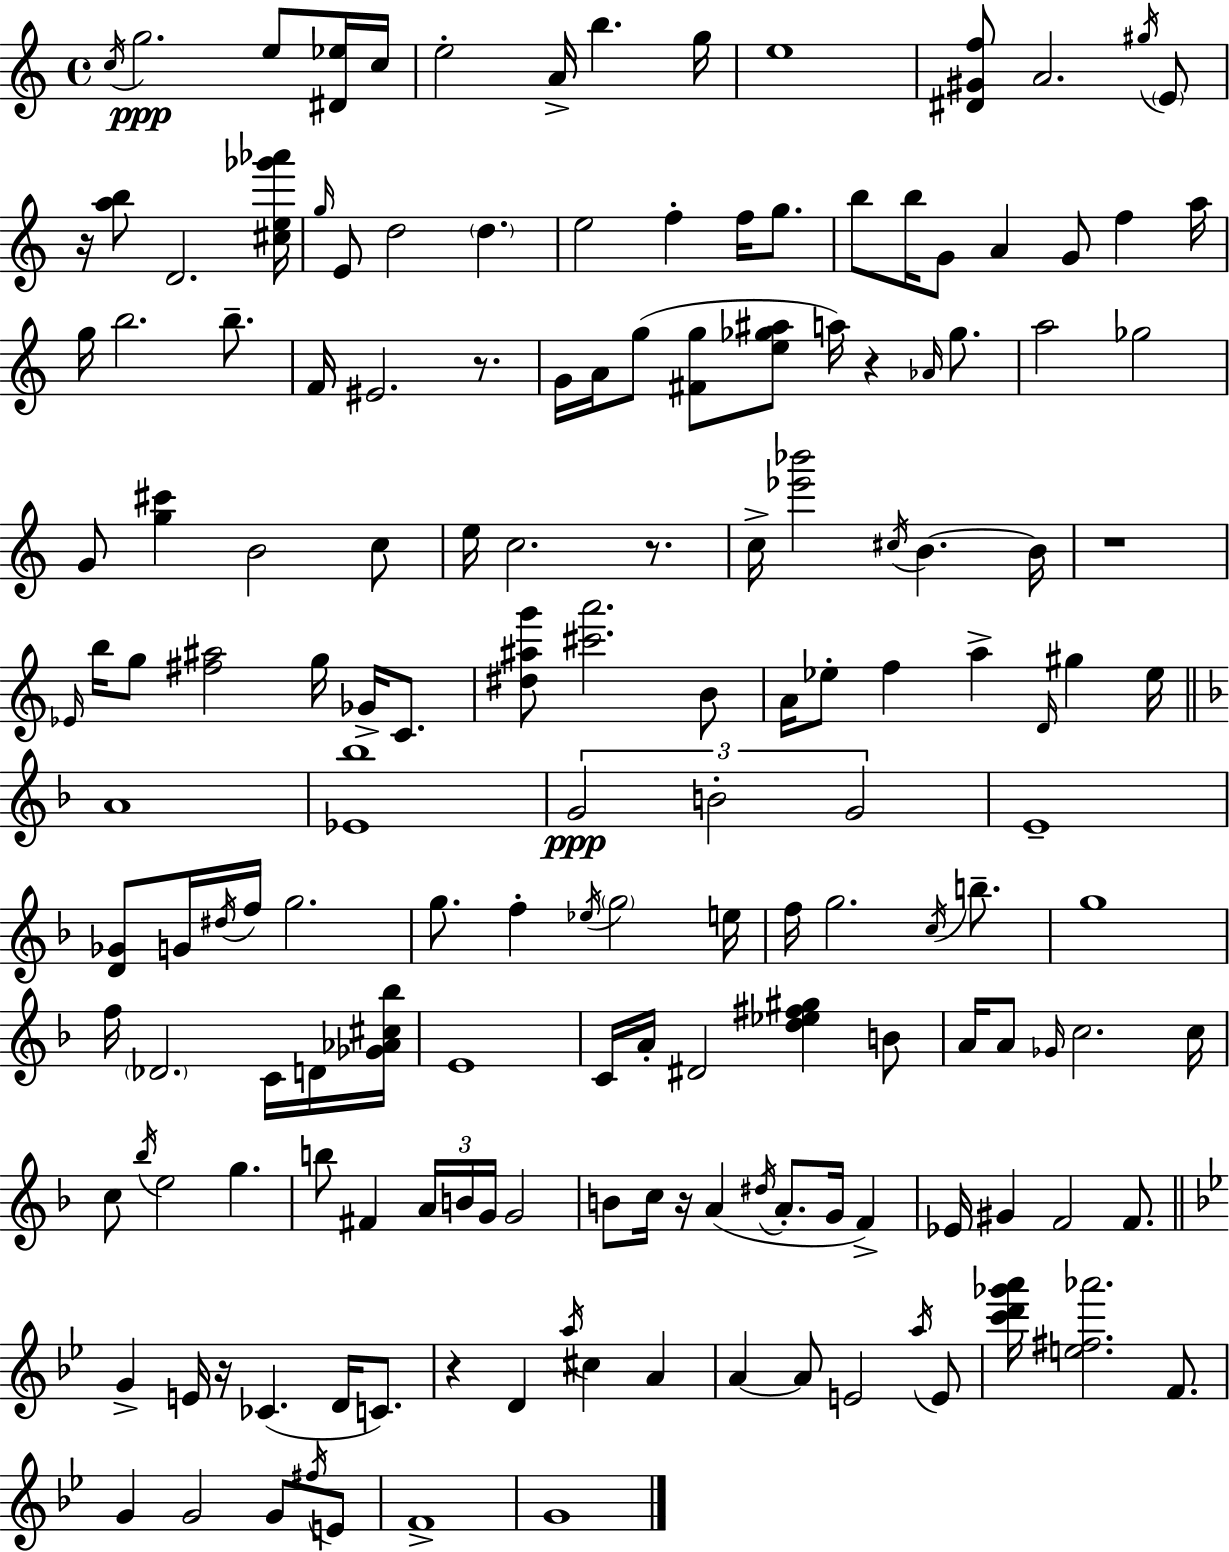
{C5/s} G5/h. E5/e [D#4,Eb5]/s C5/s E5/h A4/s B5/q. G5/s E5/w [D#4,G#4,F5]/e A4/h. {G#5/s} E4/e R/s [A5,B5]/e D4/h. [C#5,E5,Gb6,Ab6]/s {G5/s} E4/e D5/h D5/q. E5/h F5/q F5/s G5/e. B5/e B5/s G4/e A4/q G4/e F5/q A5/s G5/s B5/h. B5/e. F4/s E#4/h. R/e. G4/s A4/s G5/e [F#4,G5]/e [E5,Gb5,A#5]/e A5/s R/q {Ab4/s} Gb5/e. A5/h Gb5/h G4/e [G5,C#6]/q B4/h C5/e E5/s C5/h. R/e. C5/s [Eb6,Bb6]/h {C#5/s} B4/q. B4/s R/w {Eb4/s} B5/s G5/e [F#5,A#5]/h G5/s Gb4/s C4/e. [D#5,A#5,G6]/e [C#6,A6]/h. B4/e A4/s Eb5/e F5/q A5/q {D4/s} G#5/q Eb5/s A4/w [Eb4,Bb5]/w 3(G4/h B4/h G4/h) E4/w [D4,Gb4]/e G4/s {D#5/s} F5/s G5/h. G5/e. F5/q {Eb5/s} G5/h E5/s F5/s G5/h. {C5/s} B5/e. G5/w F5/s Db4/h. C4/s D4/s [Gb4,Ab4,C#5,Bb5]/s E4/w C4/s A4/s D#4/h [D5,Eb5,F#5,G#5]/q B4/e A4/s A4/e {Gb4/s} C5/h. C5/s C5/e {Bb5/s} E5/h G5/q. B5/e F#4/q 3(A4/s B4/s G4/s) G4/h B4/e C5/s R/s A4/q {D#5/s} A4/e. G4/s F4/q Eb4/s G#4/q F4/h F4/e. G4/q E4/s R/s Cb4/q. D4/s C4/e. R/q D4/q {A5/s} C#5/q A4/q A4/q A4/e E4/h {A5/s} E4/e [C6,D6,Gb6,A6]/s [E5,F#5,Ab6]/h. F4/e. G4/q G4/h G4/e {F#5/s} E4/e F4/w G4/w